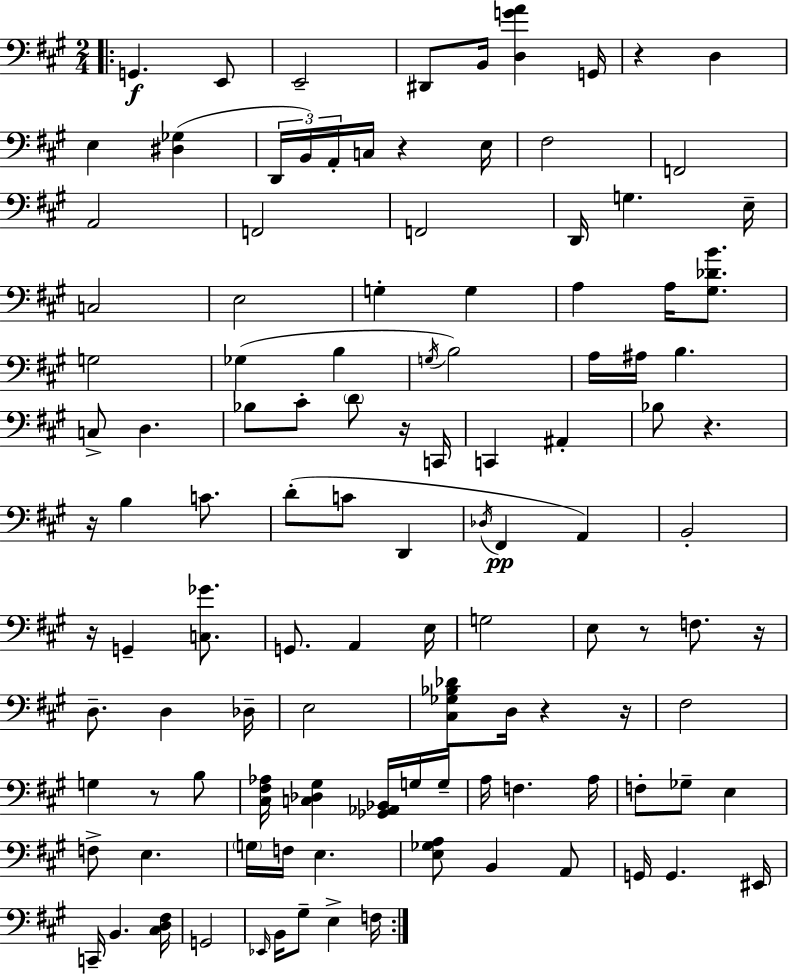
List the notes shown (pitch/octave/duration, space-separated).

G2/q. E2/e E2/h D#2/e B2/s [D3,G4,A4]/q G2/s R/q D3/q E3/q [D#3,Gb3]/q 3(D2/s B2/s A2/s) C3/s R/q E3/s F#3/h F2/h A2/h F2/h F2/h D2/s G3/q. E3/s C3/h E3/h G3/q G3/q A3/q A3/s [G#3,Db4,B4]/e. G3/h Gb3/q B3/q {G3/s} B3/h A3/s A#3/s B3/q. C3/e D3/q. Bb3/e C#4/e D4/e R/s C2/s C2/q A#2/q Bb3/e R/q. R/s B3/q C4/e. D4/e C4/e D2/q {Db3/s} F#2/q A2/q B2/h R/s G2/q [C3,Gb4]/e. G2/e. A2/q E3/s G3/h E3/e R/e F3/e. R/s D3/e. D3/q Db3/s E3/h [C#3,Gb3,Bb3,Db4]/e D3/s R/q R/s F#3/h G3/q R/e B3/e [C#3,F#3,Ab3]/s [C3,Db3,G#3]/q [Gb2,Ab2,Bb2]/s G3/s G3/s A3/s F3/q. A3/s F3/e Gb3/e E3/q F3/e E3/q. G3/s F3/s E3/q. [E3,Gb3,A3]/e B2/q A2/e G2/s G2/q. E#2/s C2/s B2/q. [C#3,D3,F#3]/s G2/h {Eb2/s} B2/s G#3/e E3/q F3/s